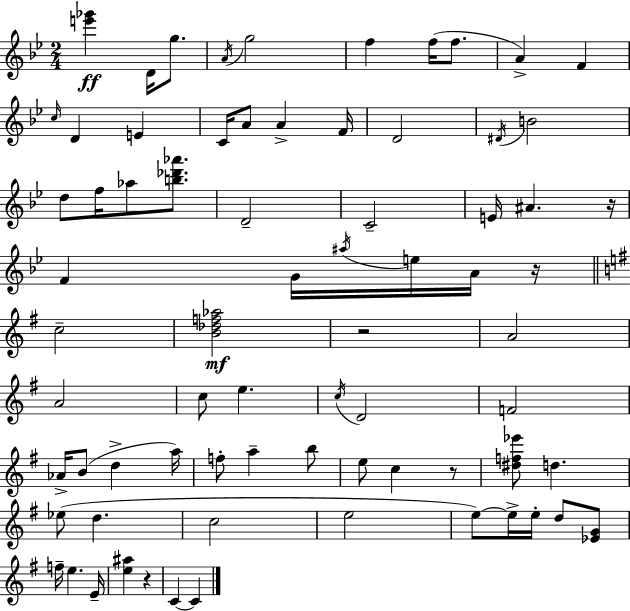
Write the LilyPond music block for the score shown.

{
  \clef treble
  \numericTimeSignature
  \time 2/4
  \key g \minor
  <e''' ges'''>4\ff d'16 g''8. | \acciaccatura { a'16 } g''2 | f''4 f''16( f''8. | a'4->) f'4 | \break \grace { c''16 } d'4 e'4 | c'16 a'8 a'4-> f'16 | d'2 | \acciaccatura { dis'16 } b'2 | \break d''8 f''16 aes''8 <b'' des''' aes'''>8. | d'2-- | c'2-- | e'16 ais'4. r16 | \break f'4 g'16 \acciaccatura { ais''16 } e''16 a'16 r16 | \bar "||" \break \key e \minor c''2-- | <b' des'' f'' aes''>2\mf | r2 | a'2 | \break a'2 | c''8 e''4. | \acciaccatura { c''16 } d'2 | f'2 | \break aes'16-> b'8( d''4-> a''16) | f''8-. a''4-- b''8 | e''8 c''4 r8 | <dis'' f'' ees'''>8 d''4. | \break ees''8( d''4. | c''2 | e''2 | e''8~) e''16-> e''16-. d''8 <ees' g'>8 | \break f''16-- e''4. e'16-- | <e'' ais''>4 r4 | c'4~ c'4 | \bar "|."
}